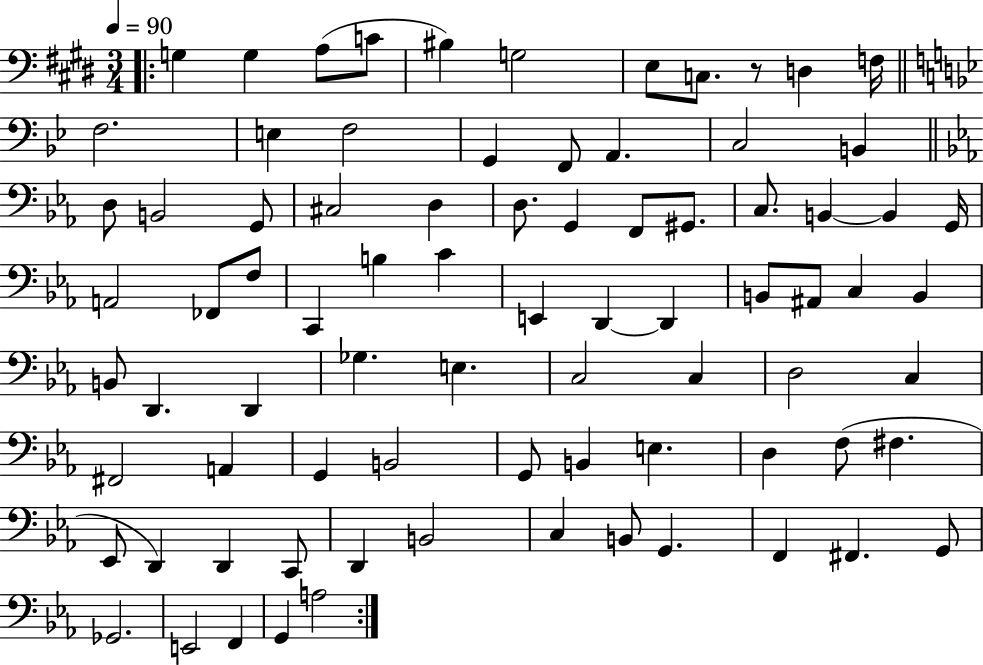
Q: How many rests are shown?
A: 1